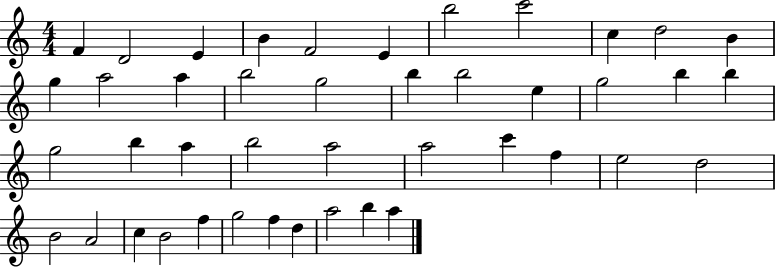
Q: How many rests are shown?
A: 0